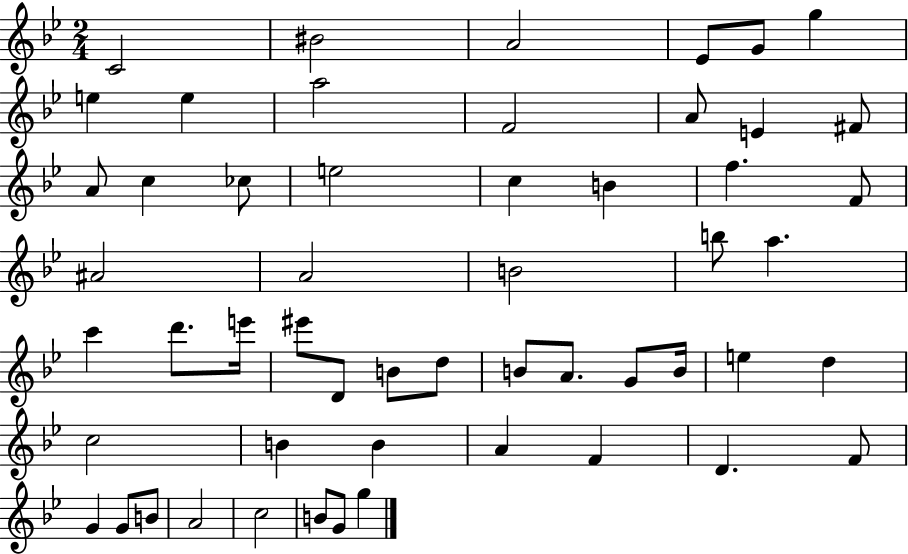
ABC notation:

X:1
T:
M:2/4
L:1/8
K:Bb
C4 | ^B4 | A4 | E G g2 |
=e2 =e2 | a4 | F4 | A =E2 ^F |
A c2 _c | =e4 | c2 =B2 | f3 F |
^A4 | A4 | =B4 | =b a3 |
c'2 d'3/2 =e'/2 | ^e' D =B d | =B A3/2 G =B/2 | =e2 d2 |
c4 | =B2 =B2 | A2 F2 | D3 F |
G2 G =B | A4 | c4 | =B G g2 |]